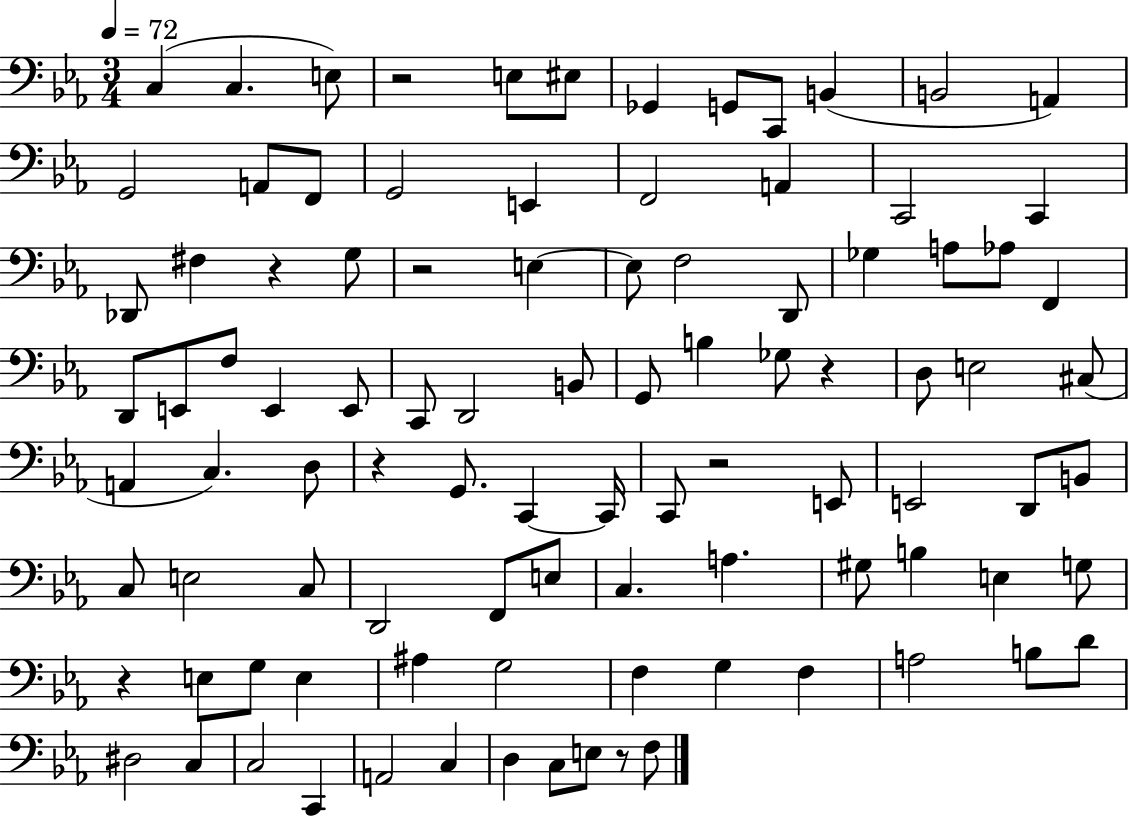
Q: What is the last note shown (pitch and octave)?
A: F3